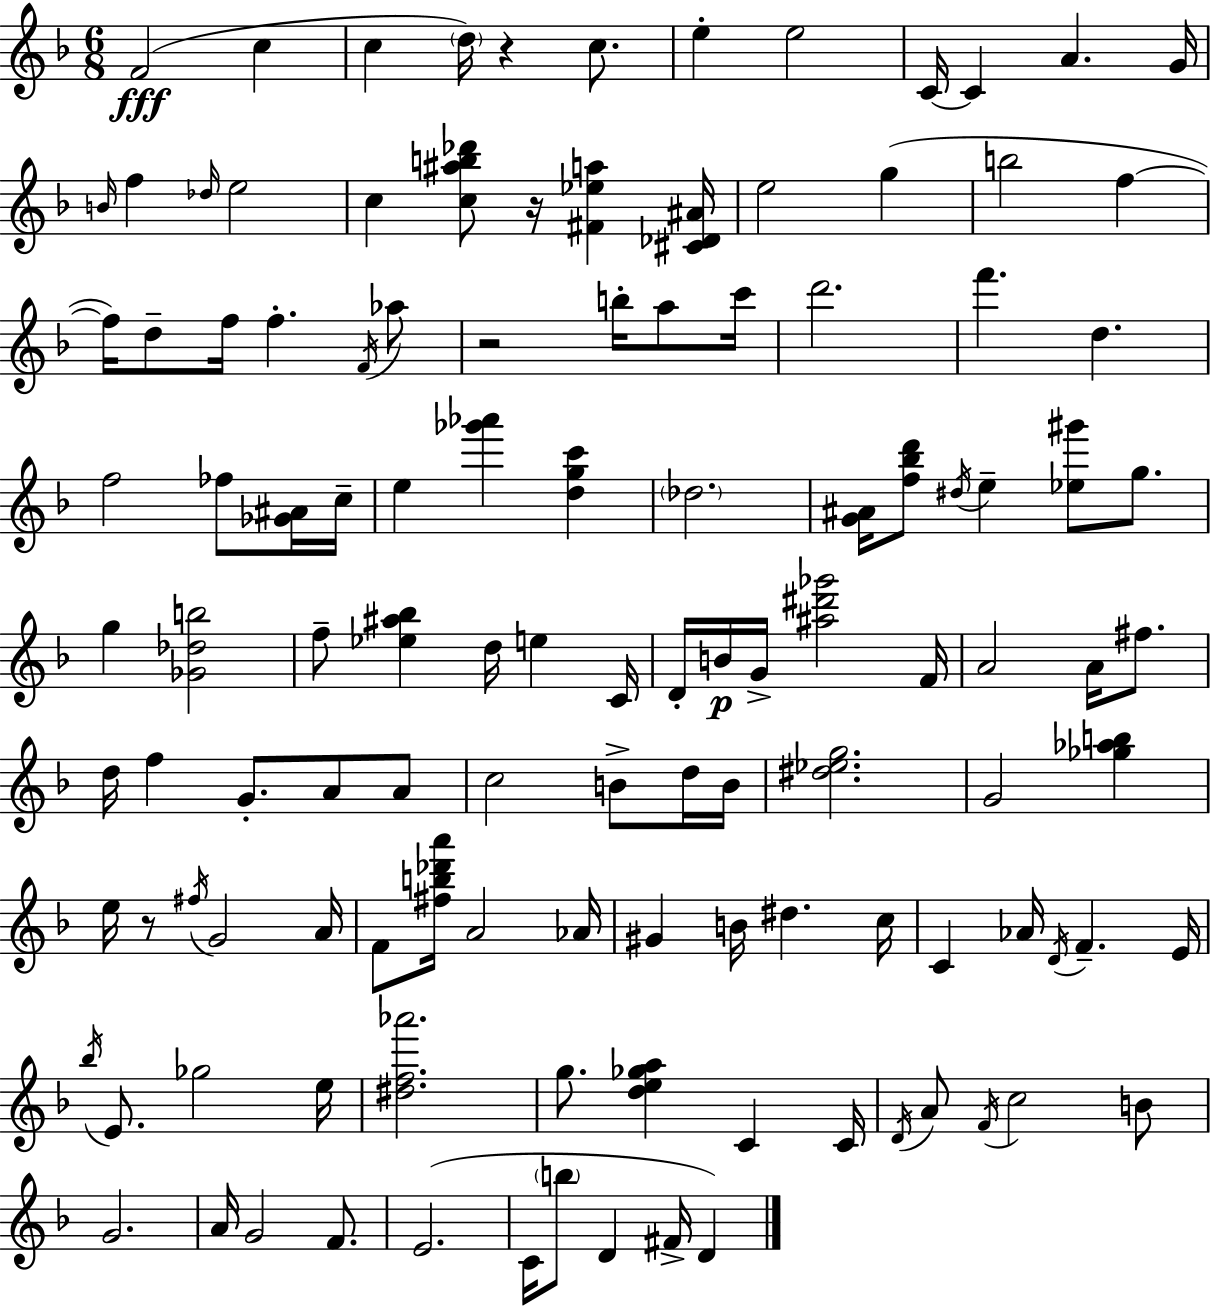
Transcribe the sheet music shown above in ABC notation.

X:1
T:
M:6/8
L:1/8
K:Dm
(!fff!F4 c2 | c2 d/2) z2 c3/2 | .e2 e4 | C/2- C2 A3 G/2 |
{=B/2} f2 {_d/2} e4 | c2 [c^a=b_d'] z/2 [^F_e=a]2 [^C_D^A]/2 | e4 (g2 | =b4 f2- |
f/2) !tenuto!d f/2 .f3 {/F/2} _a | z4 .=b/2 a c'/2 | d'6 | f'3 d3 |
f4 _f [_G^A]/2 !tenuto!c/2 | e2 [_g'_a']2 [d=gc']2 | _d6 | [G^A]/2 [fbd'] {/^d/2} !tenuto!e2 [_e^g'] =g3/2 |
g2 [_G_d=b]4 | !tenuto!f [_e^ab]2 d/2 =e2 C/2 | .D/2 !p!=B/2 !accent!G/2 [^a^d'_g']4 F/2 | A4 A/2 ^f3/2 |
d/2 f2 .G3/2 A A | c4 !accent!=B d/2 =B/2 | [^d_eg]6 | G4 [_g_a=b]2 |
e/2 z {/^f/2} G4 A/2 | F [^f=b_d'a']/2 A4 _A/2 | ^G2 =B/2 ^d3 c/2 | C2 _A/2 {/D/2} !tenuto!F3 E/2 |
{/b/2} E3/2 _g4 e/2 | [^df_a']6 | g3/2 [de_ga]2 C2 C/2 | {/D/2} A {/F/2} c4 =B |
G6 | A/2 G4 F3/2 | (E6 | C/2 =b D2 !accent!^F/2 D2) |]